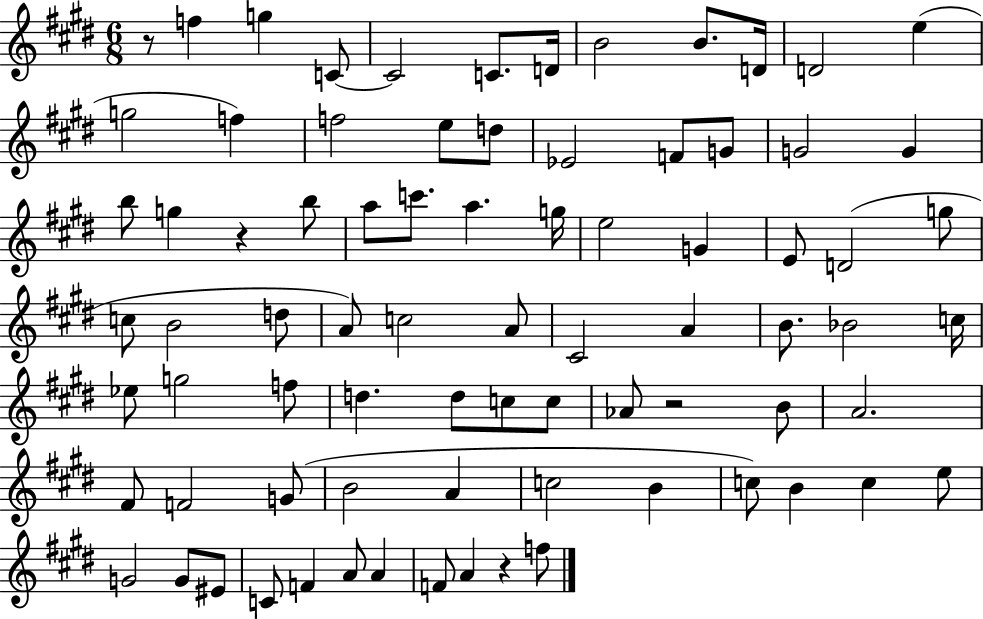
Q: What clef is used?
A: treble